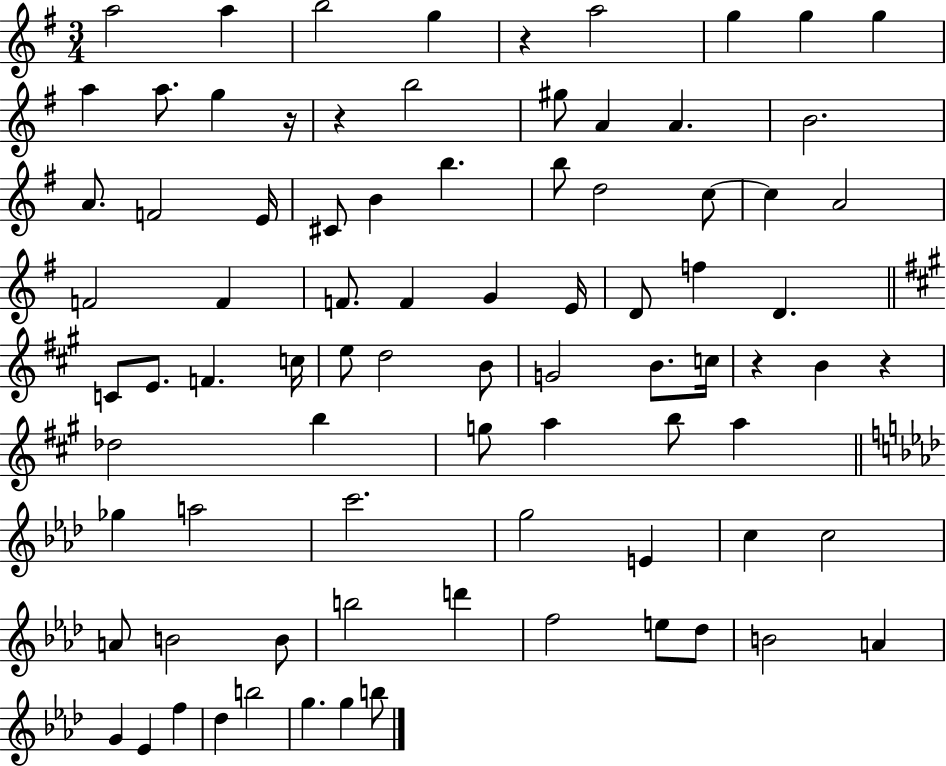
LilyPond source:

{
  \clef treble
  \numericTimeSignature
  \time 3/4
  \key g \major
  a''2 a''4 | b''2 g''4 | r4 a''2 | g''4 g''4 g''4 | \break a''4 a''8. g''4 r16 | r4 b''2 | gis''8 a'4 a'4. | b'2. | \break a'8. f'2 e'16 | cis'8 b'4 b''4. | b''8 d''2 c''8~ | c''4 a'2 | \break f'2 f'4 | f'8. f'4 g'4 e'16 | d'8 f''4 d'4. | \bar "||" \break \key a \major c'8 e'8. f'4. c''16 | e''8 d''2 b'8 | g'2 b'8. c''16 | r4 b'4 r4 | \break des''2 b''4 | g''8 a''4 b''8 a''4 | \bar "||" \break \key f \minor ges''4 a''2 | c'''2. | g''2 e'4 | c''4 c''2 | \break a'8 b'2 b'8 | b''2 d'''4 | f''2 e''8 des''8 | b'2 a'4 | \break g'4 ees'4 f''4 | des''4 b''2 | g''4. g''4 b''8 | \bar "|."
}